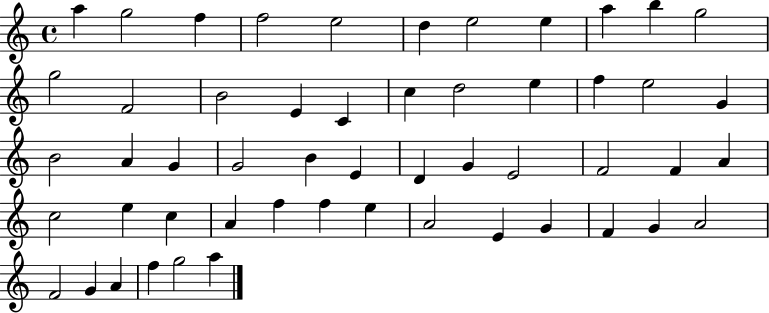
A5/q G5/h F5/q F5/h E5/h D5/q E5/h E5/q A5/q B5/q G5/h G5/h F4/h B4/h E4/q C4/q C5/q D5/h E5/q F5/q E5/h G4/q B4/h A4/q G4/q G4/h B4/q E4/q D4/q G4/q E4/h F4/h F4/q A4/q C5/h E5/q C5/q A4/q F5/q F5/q E5/q A4/h E4/q G4/q F4/q G4/q A4/h F4/h G4/q A4/q F5/q G5/h A5/q